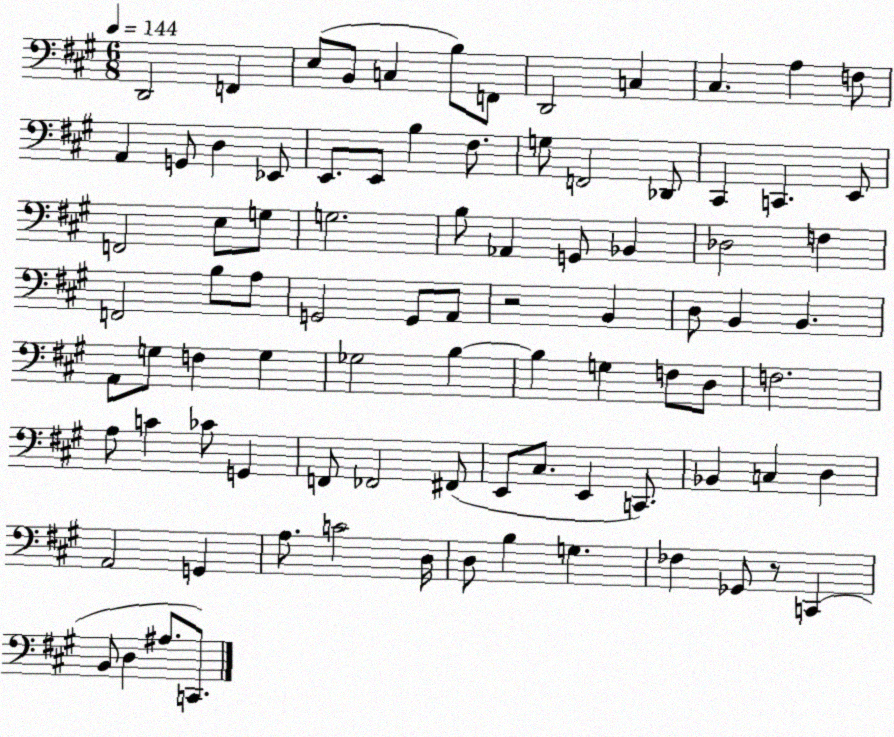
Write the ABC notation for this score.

X:1
T:
M:6/8
L:1/8
Q:1/4=144
K:A clef=bass
D,,4 =F,,2 | (E, B,, =C,2 B,) =F,, | D,,4 =C,2 | C,3 A,2 =F, |
A,,2 =G,, D,2 _E,, | E,,3/2 E,, B,2 F,3/2 | =G, =F,,4 _D,, | C,,2 =C,,3 E,, |
=F,,4 E, =G, | =G,6 | B, _A,,2 =G,, _B,,2 | _D,4 =F,2 |
=F,,4 B, A, | =G,,4 =G,, A,, | z4 B,,2 | D, B,,2 B,,3 |
A,, =G, =F,2 =G,2 | _G,4 B,2- | B,2 =G,2 =F, D, | =F,6 |
A, =C2 _C =G,,2 | =F,, _F,,4 (^F,, | E,, C,3/2 E,,2 =C,,3/2) | _B,,2 =C,2 D,2 |
A,,4 =G,,2 | A,3/2 =C4 D,/2 | D, B,2 =G,3 | _F,2 _G,, z (=C,,2 |
B,, D,2 ^A,3/2 =C,,3/2) |]